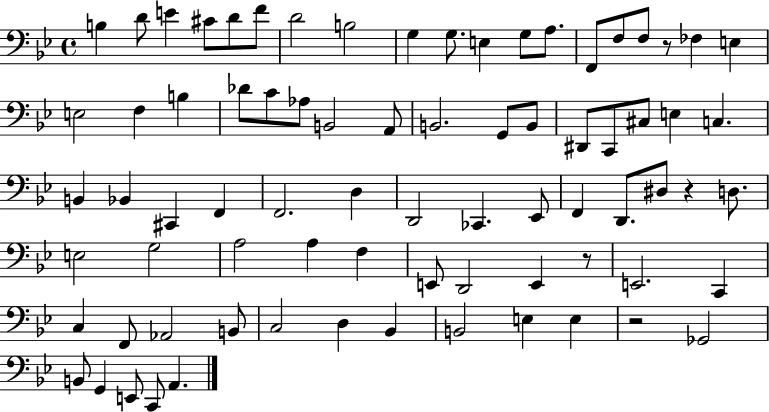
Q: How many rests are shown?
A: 4